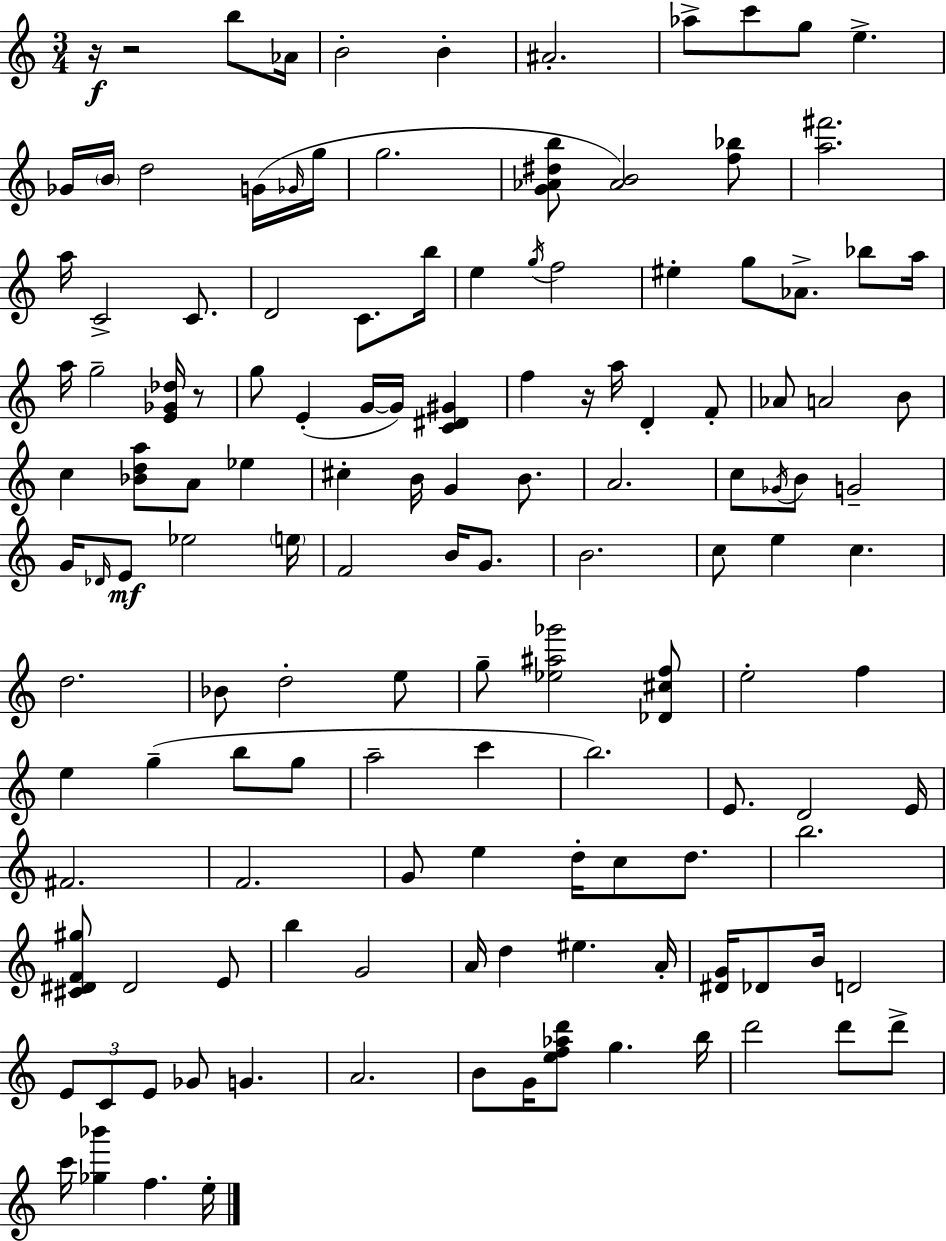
{
  \clef treble
  \numericTimeSignature
  \time 3/4
  \key c \major
  r16\f r2 b''8 aes'16 | b'2-. b'4-. | ais'2.-. | aes''8-> c'''8 g''8 e''4.-> | \break ges'16 \parenthesize b'16 d''2 g'16( \grace { ges'16 } g''16 | g''2. | <g' aes' dis'' b''>8 <aes' b'>2) <f'' bes''>8 | <a'' fis'''>2. | \break a''16 c'2-> c'8. | d'2 c'8. b''16 | e''4 \acciaccatura { g''16 } f''2 | eis''4-. g''8 aes'8.-> bes''8 a''16 | \break a''16 g''2-- <e' ges' des''>16 r8 | g''8 e'4-.( g'16~ g'16) <c' dis' gis'>4 | f''4 r16 a''16 d'4-. f'8-. | aes'8 a'2 b'8 | \break c''4 <bes' d'' a''>8 a'8 ees''4 | cis''4-. b'16 g'4 b'8. | a'2. | c''8 \acciaccatura { ges'16 } b'8 g'2-- | \break g'16 \grace { des'16 } e'8\mf ees''2 \parenthesize e''16 | f'2 b'16 g'8. | b'2. | c''8 e''4 c''4. | \break d''2. | bes'8 d''2-. e''8 | g''8-- <ees'' ais'' ges'''>2 <des' cis'' f''>8 | e''2-. f''4 | \break e''4 g''4--( b''8 g''8 | a''2-- c'''4 | b''2.) | e'8. d'2 e'16 | \break fis'2. | f'2. | g'8 e''4 d''16-. c''8 d''8. | b''2. | \break <cis' dis' f' gis''>8 dis'2 e'8 | b''4 g'2 | a'16 d''4 eis''4. a'16-. | <dis' g'>16 des'8 b'16 d'2 | \break \tuplet 3/2 { e'8 c'8 e'8 } ges'8 g'4. | a'2. | b'8 g'16 <e'' f'' aes'' d'''>8 g''4. b''16 | d'''2 d'''8 d'''8-> | \break c'''16 <ges'' bes'''>4 f''4. e''16-. | \bar "|."
}